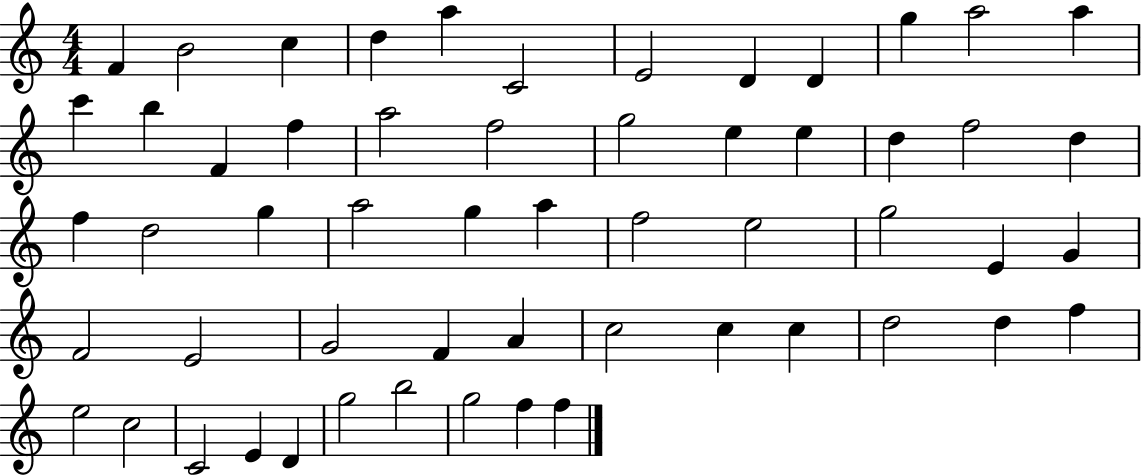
X:1
T:
M:4/4
L:1/8
K:C
F2 B4 c2 | d2 a2 C4 | E4 D2 D2 | g2 a4 a2 |
c'2 b2 F2 f2 | a4 f4 | g4 e2 e2 | d2 f4 d2 |
f2 d4 g2 | a4 g2 a2 | f4 e4 | g4 E2 G2 |
F4 E4 | G4 F2 A2 | c4 c2 c2 | d4 d2 f2 |
e4 c4 | C4 E2 D2 | g4 b4 | g4 f2 f2 |]